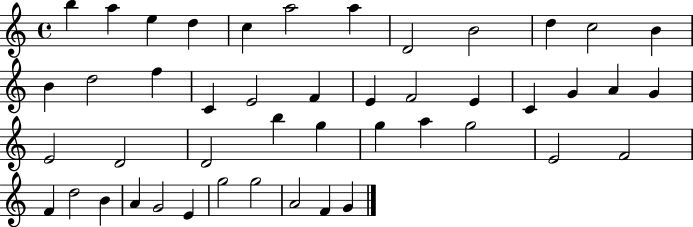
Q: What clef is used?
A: treble